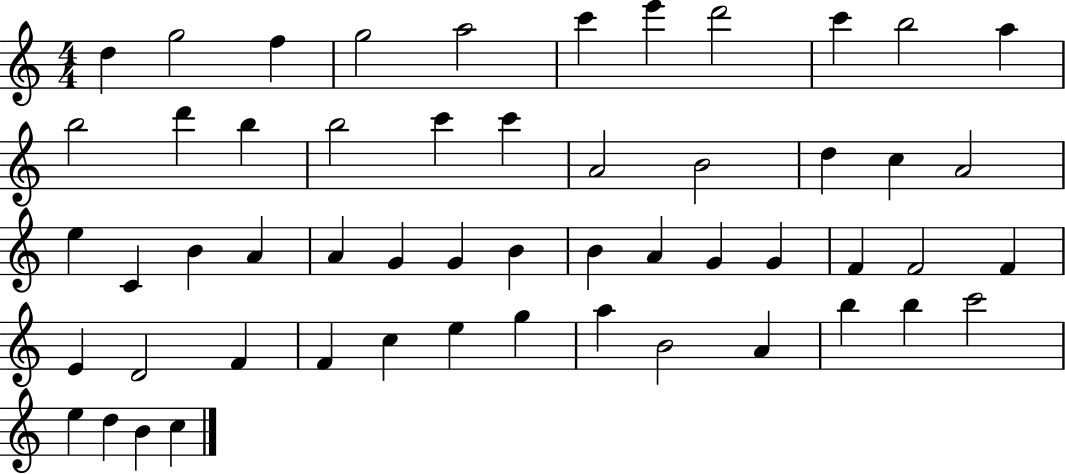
X:1
T:
M:4/4
L:1/8
K:C
d2 g4 f2 | g4 a4 | c'2 e'2 d'4 | c'2 b4 a2 |
b4 d'2 b2 | b4 c'2 c'2 | A4 B4 | d2 c2 A4 |
e2 C2 B2 A2 | A2 G2 G2 B2 | B2 A2 G2 G2 | F2 F4 F2 |
E2 D4 F2 | F2 c2 e2 g2 | a2 B4 A2 | b2 b2 c'4 |
e2 d2 B2 c2 |]